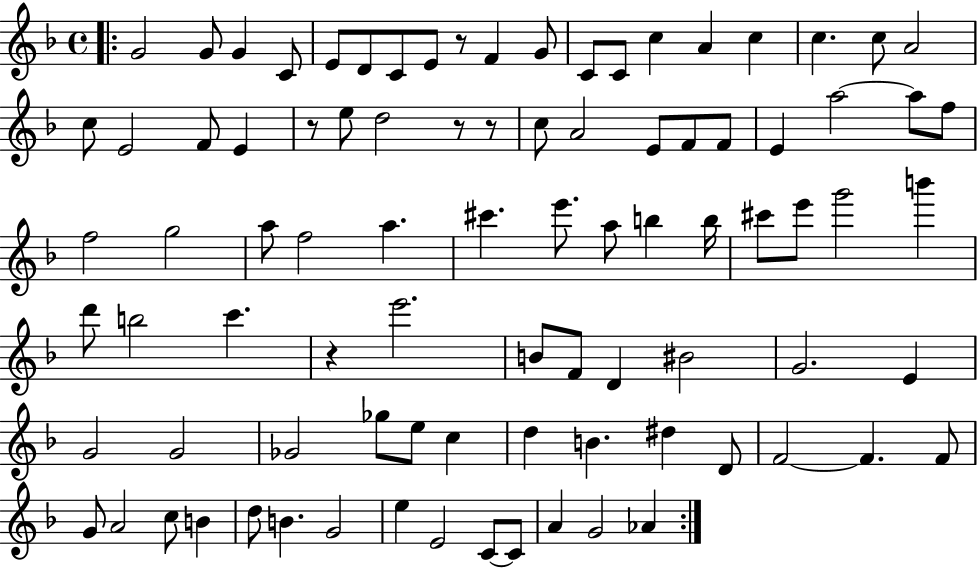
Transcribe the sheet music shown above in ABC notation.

X:1
T:
M:C
L:1/8
K:F
|: G4 G G2 C | E D C E z F2 G | C C c2 A2 c2 | c3 c A4 |
c E4 F E2 | z e d4 z z | c A4 E F F | E2 a4- a f |
f4 g4 | a f4 a3 | ^c'3 e'3/2 a =b2 =b/2 | ^c' e' g'4 =b'2 |
d' =b4 c'3 | z2 e'6 | =B F D2 ^B4 | G6 E2 |
G4 G4 | _G4 _g e c2 | d2 =B3 ^d2 =D | F4- F3 F |
G A4 c =B2 | d =B3 G4 | e2 E4 C- C | A2 G4 _A2 :|